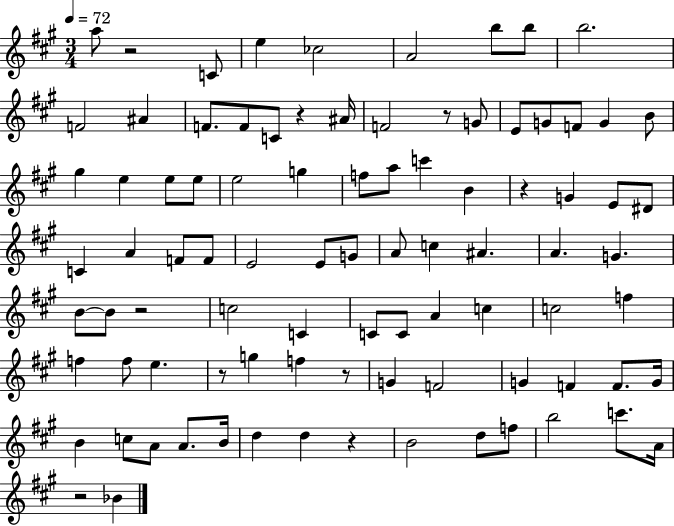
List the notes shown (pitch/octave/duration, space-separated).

A5/e R/h C4/e E5/q Cb5/h A4/h B5/e B5/e B5/h. F4/h A#4/q F4/e. F4/e C4/e R/q A#4/s F4/h R/e G4/e E4/e G4/e F4/e G4/q B4/e G#5/q E5/q E5/e E5/e E5/h G5/q F5/e A5/e C6/q B4/q R/q G4/q E4/e D#4/e C4/q A4/q F4/e F4/e E4/h E4/e G4/e A4/e C5/q A#4/q. A4/q. G4/q. B4/e B4/e R/h C5/h C4/q C4/e C4/e A4/q C5/q C5/h F5/q F5/q F5/e E5/q. R/e G5/q F5/q R/e G4/q F4/h G4/q F4/q F4/e. G4/s B4/q C5/e A4/e A4/e. B4/s D5/q D5/q R/q B4/h D5/e F5/e B5/h C6/e. A4/s R/h Bb4/q